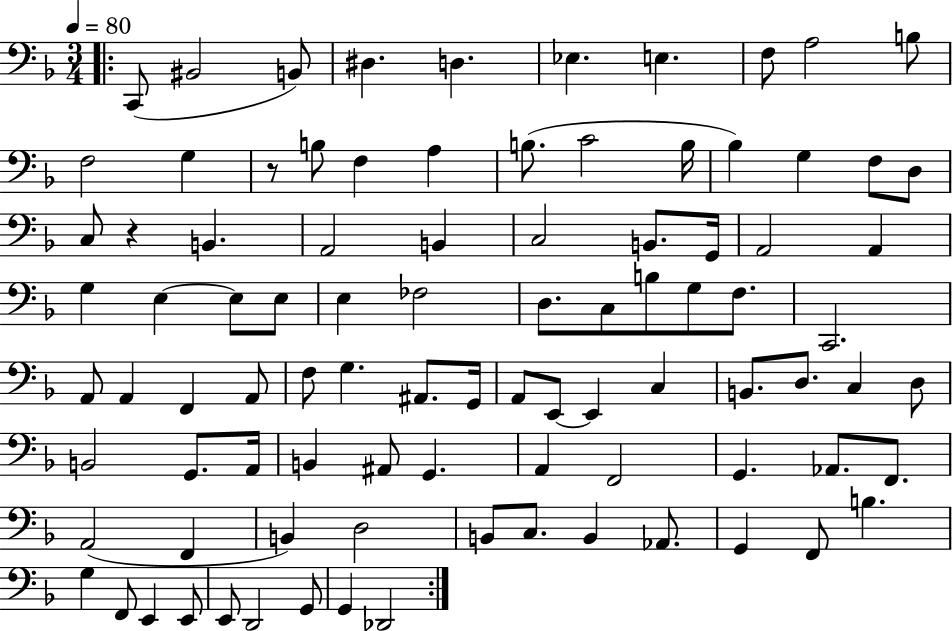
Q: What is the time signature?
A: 3/4